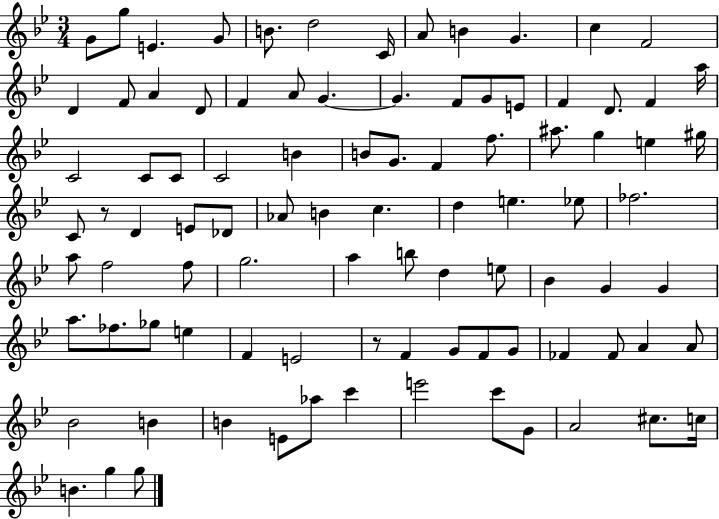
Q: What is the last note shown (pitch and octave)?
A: G5